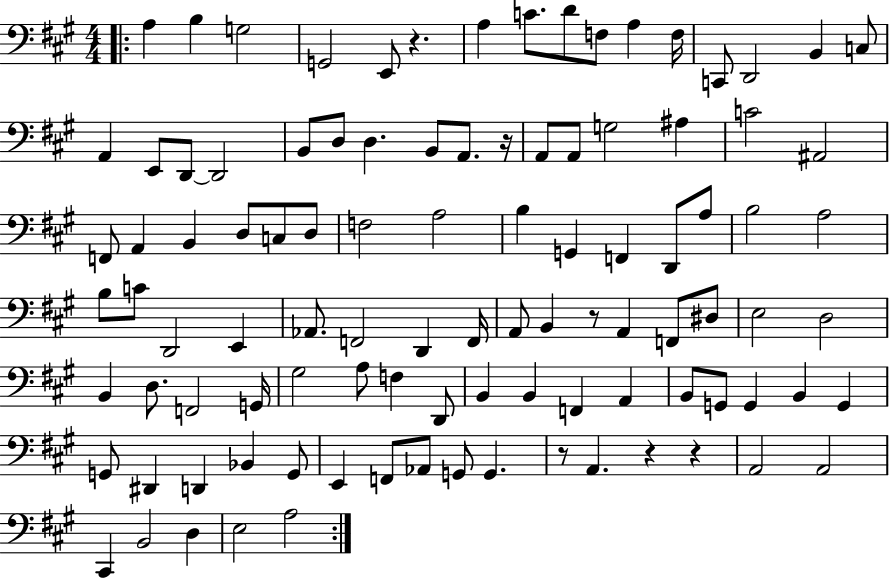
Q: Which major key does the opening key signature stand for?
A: A major